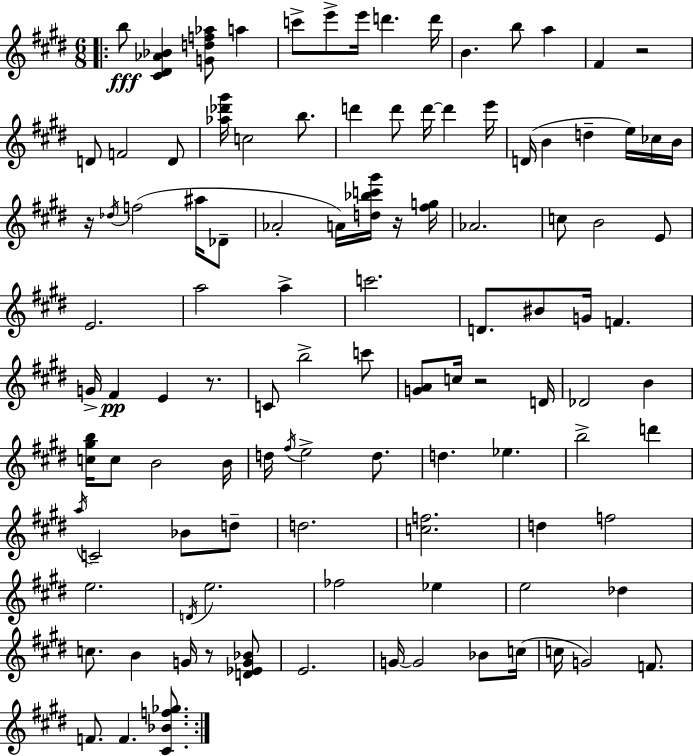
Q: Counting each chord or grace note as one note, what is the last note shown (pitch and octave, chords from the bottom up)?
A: [C#4,Bb4,F5,Gb5]